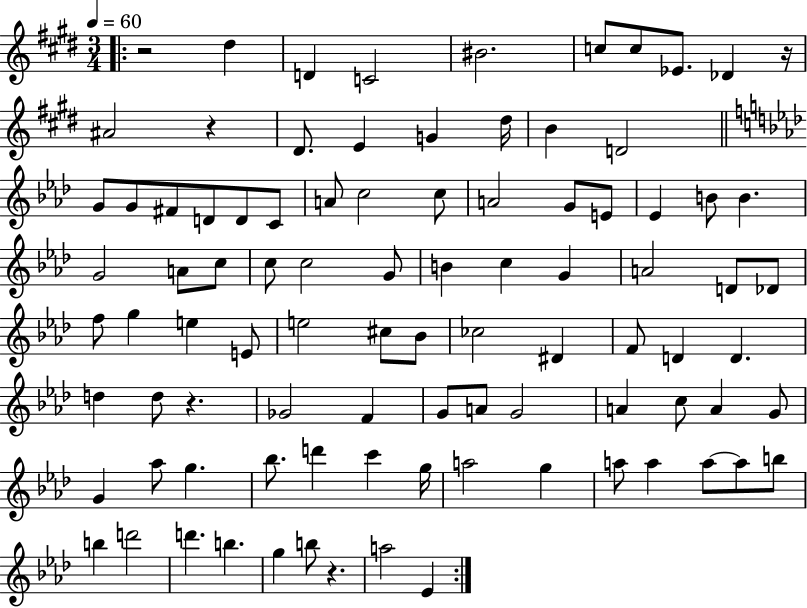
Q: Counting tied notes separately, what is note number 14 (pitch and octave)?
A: B4